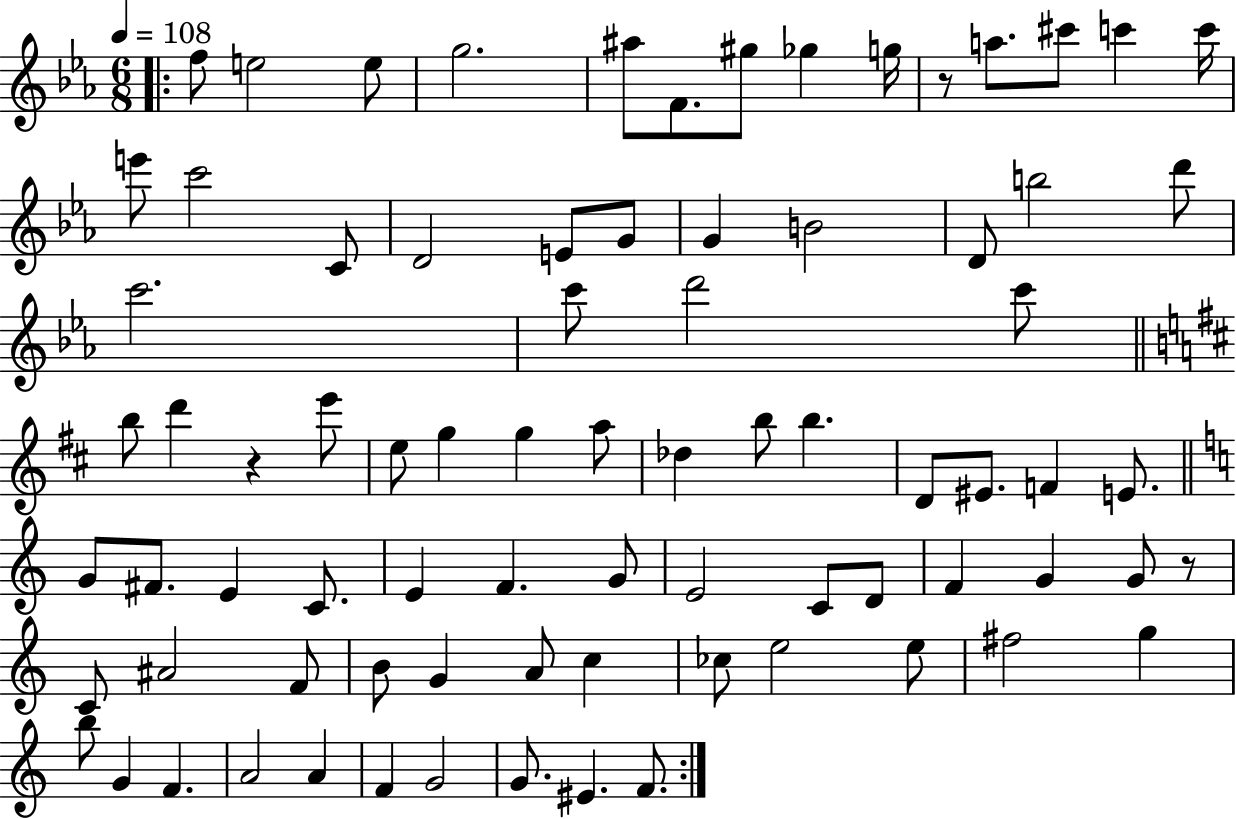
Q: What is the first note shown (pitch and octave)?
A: F5